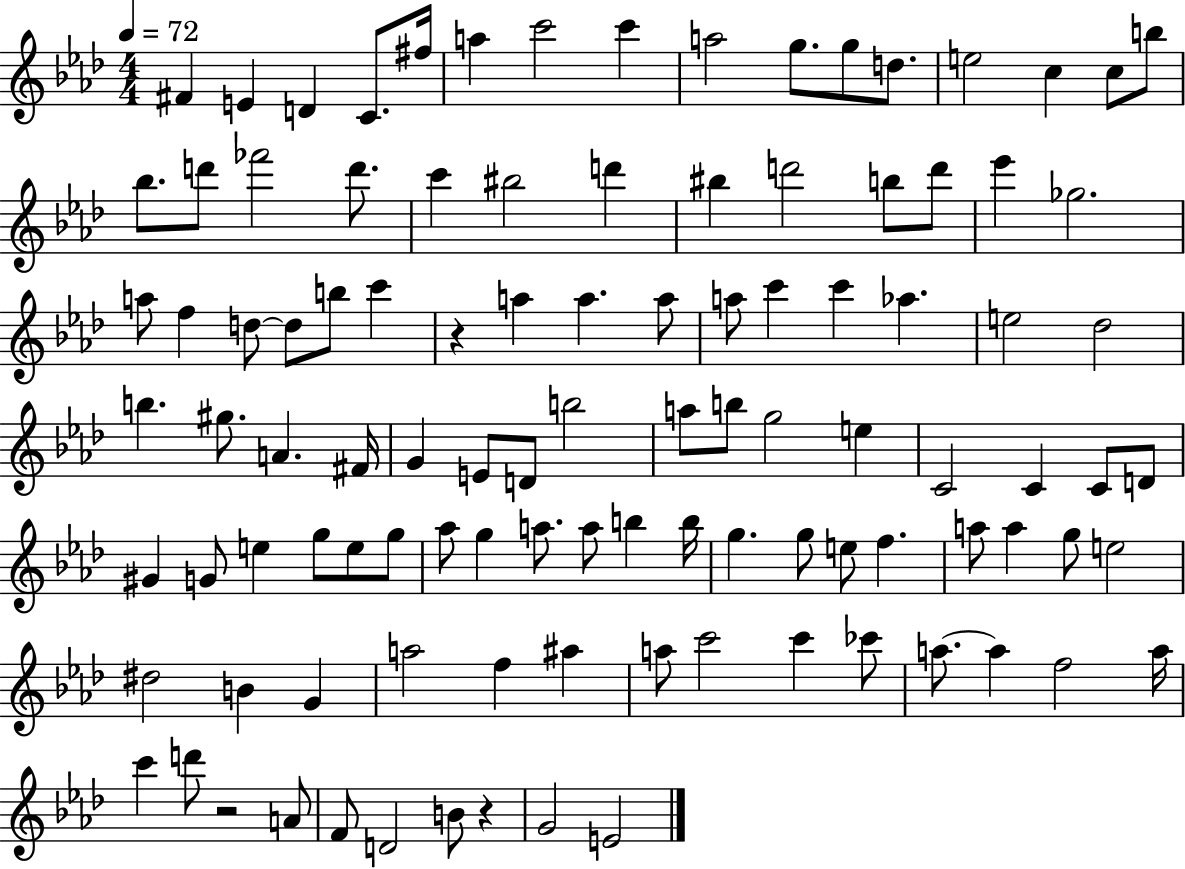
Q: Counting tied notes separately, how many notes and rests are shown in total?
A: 105